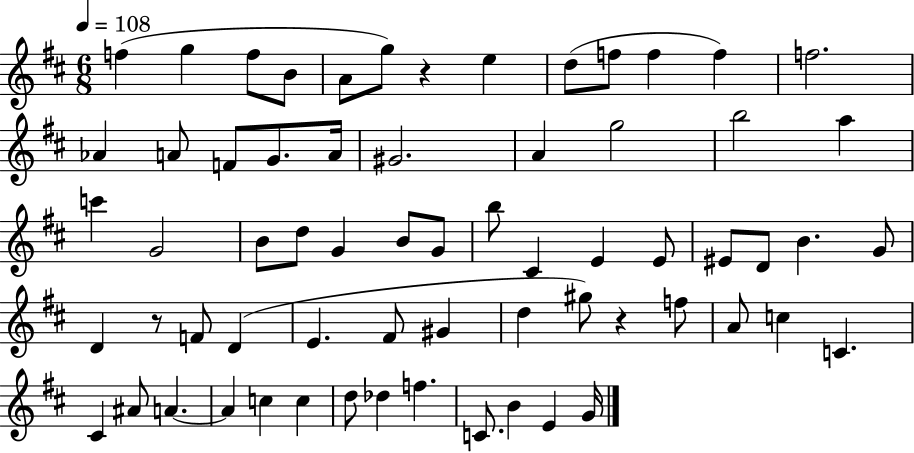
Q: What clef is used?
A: treble